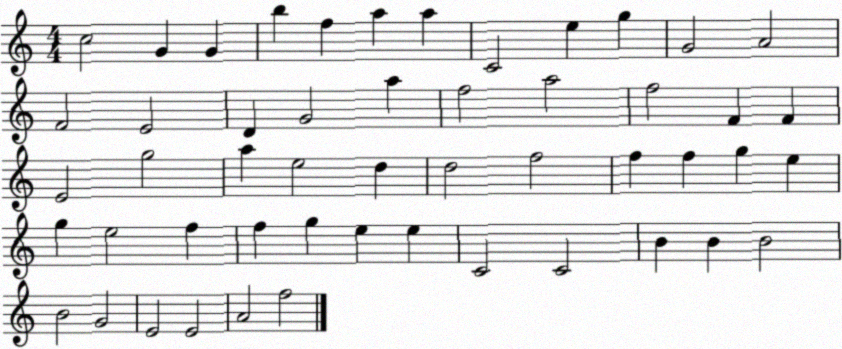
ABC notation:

X:1
T:
M:4/4
L:1/8
K:C
c4 G2 G2 | b2 f2 a2 a2 | C4 e2 g2 | G4 A4 |
F4 E4 | D2 G4 a2 | f4 a4 | f4 F2 F2 |
E4 g4 | a2 e4 d2 | d4 f4 | f2 f2 g2 e2 |
g2 e4 f2 | f2 g2 e2 e2 | C4 C4 | B2 B2 B4 |
B4 G4 | E4 E4 | A4 f4 |]